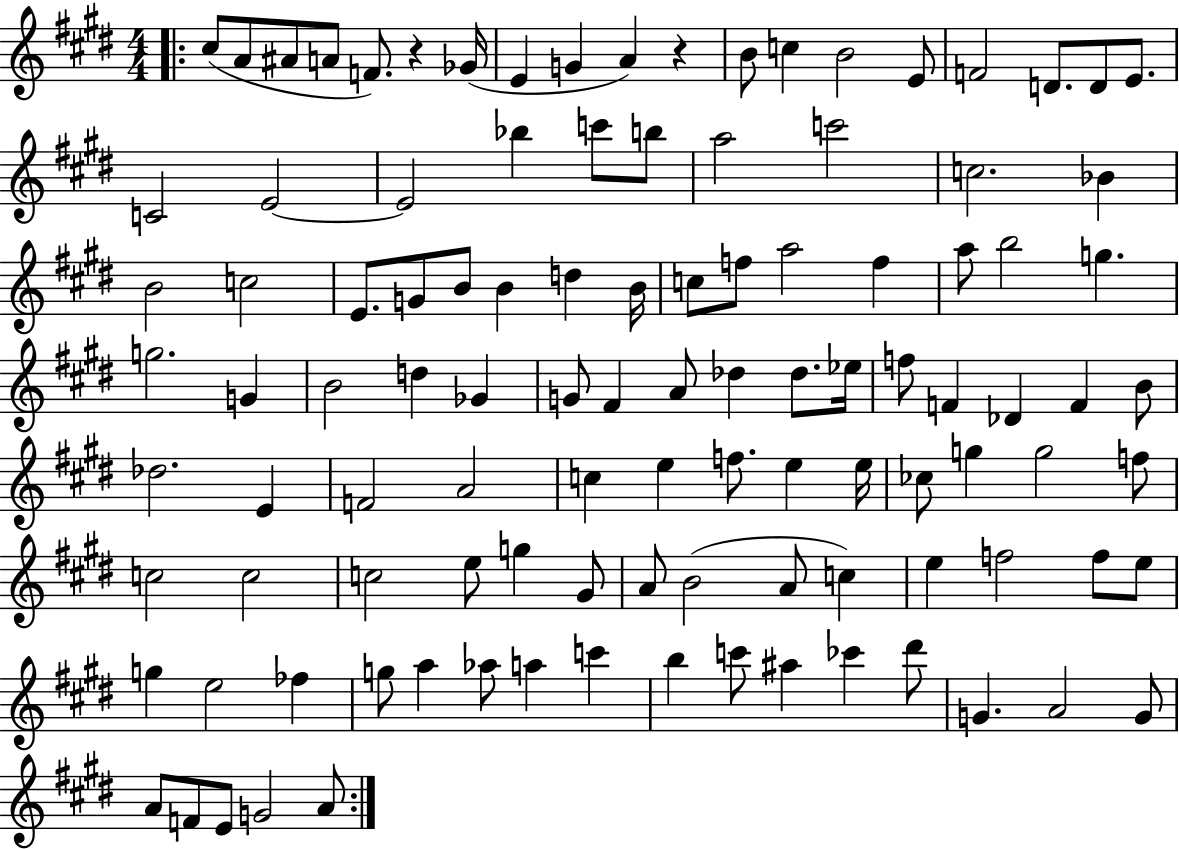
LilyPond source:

{
  \clef treble
  \numericTimeSignature
  \time 4/4
  \key e \major
  \repeat volta 2 { \bar ".|:" cis''8( a'8 ais'8 a'8 f'8.) r4 ges'16( | e'4 g'4 a'4) r4 | b'8 c''4 b'2 e'8 | f'2 d'8. d'8 e'8. | \break c'2 e'2~ | e'2 bes''4 c'''8 b''8 | a''2 c'''2 | c''2. bes'4 | \break b'2 c''2 | e'8. g'8 b'8 b'4 d''4 b'16 | c''8 f''8 a''2 f''4 | a''8 b''2 g''4. | \break g''2. g'4 | b'2 d''4 ges'4 | g'8 fis'4 a'8 des''4 des''8. ees''16 | f''8 f'4 des'4 f'4 b'8 | \break des''2. e'4 | f'2 a'2 | c''4 e''4 f''8. e''4 e''16 | ces''8 g''4 g''2 f''8 | \break c''2 c''2 | c''2 e''8 g''4 gis'8 | a'8 b'2( a'8 c''4) | e''4 f''2 f''8 e''8 | \break g''4 e''2 fes''4 | g''8 a''4 aes''8 a''4 c'''4 | b''4 c'''8 ais''4 ces'''4 dis'''8 | g'4. a'2 g'8 | \break a'8 f'8 e'8 g'2 a'8 | }
}